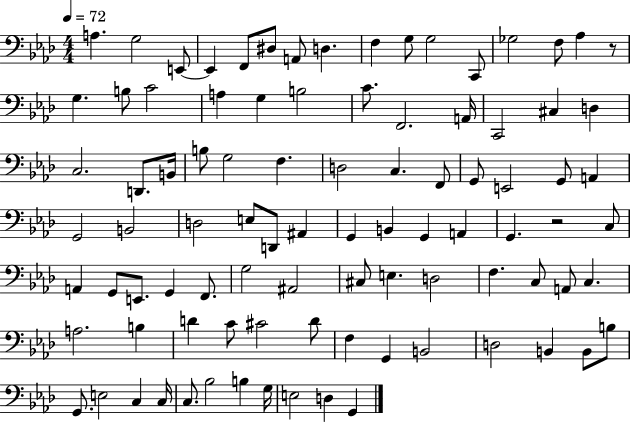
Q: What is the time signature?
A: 4/4